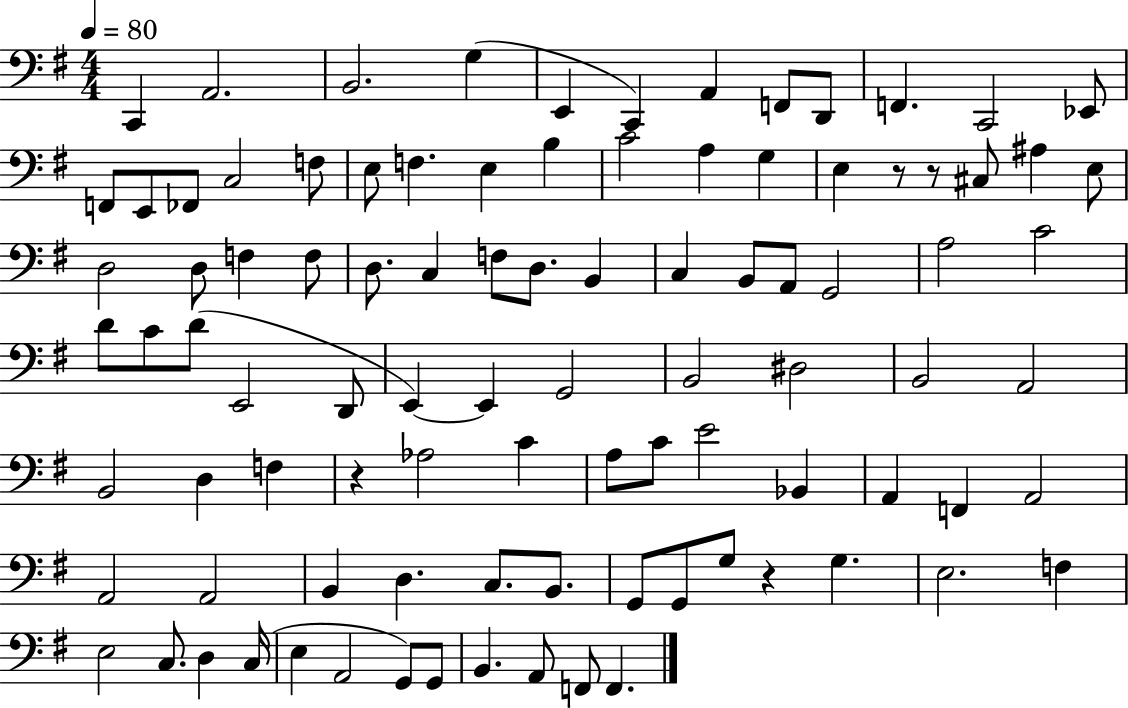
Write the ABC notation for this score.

X:1
T:
M:4/4
L:1/8
Q:1/4=80
K:G clef=bass
C,,2 A,,6 | B,,6 (G,2 | E,,2 C,,2) A,,2 =F,, D,, | =F,,3 C,,4 _E,, |
=F,, E,, _F,, C,4 =F, | E, =F,3 E,2 B,2 | C4 A,2 G,2 | E,2 z z ^C, ^A,2 E, |
D,4 D, =F,2 =F, | D,3/2 C,2 =F, D,3/2 B,,2 | C,2 B,, A,, G,,4 | A,4 C4 |
D C (D E,,4 D,, | E,,2-) E,,2 G,,4 | B,,4 ^D,4 | B,,4 A,,4 |
B,,4 D,2 =F,2 | z2 _A,4 C2 | A, C E4 _B,,2 | A,,2 =F,,2 A,,4 |
A,,4 A,,4 | B,,2 D,3 C,3/2 B,,3/2 | G,, G,, G, z2 G,3 | E,6 =F,2 |
E,4 C,3/2 D,2 (C,/2 | E,2 A,,4 G,,) G,, | B,,3 A,, =F,, =F,,3 |]